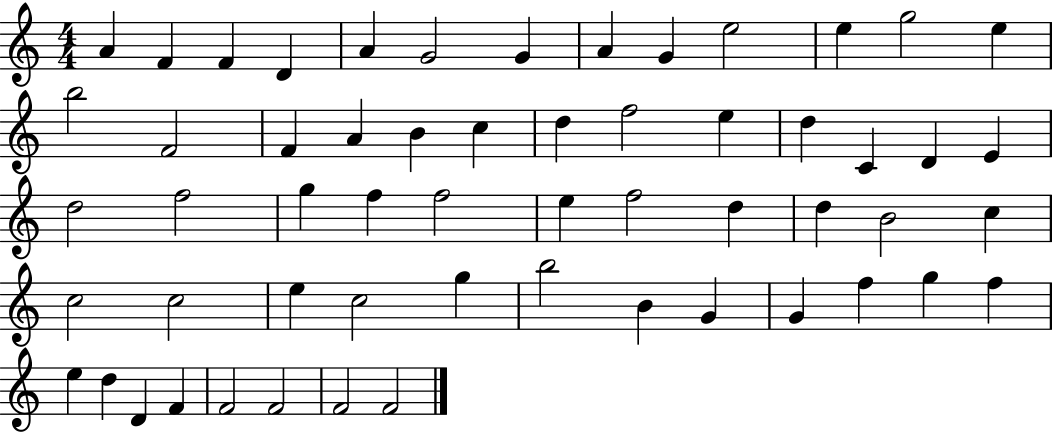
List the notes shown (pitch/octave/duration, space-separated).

A4/q F4/q F4/q D4/q A4/q G4/h G4/q A4/q G4/q E5/h E5/q G5/h E5/q B5/h F4/h F4/q A4/q B4/q C5/q D5/q F5/h E5/q D5/q C4/q D4/q E4/q D5/h F5/h G5/q F5/q F5/h E5/q F5/h D5/q D5/q B4/h C5/q C5/h C5/h E5/q C5/h G5/q B5/h B4/q G4/q G4/q F5/q G5/q F5/q E5/q D5/q D4/q F4/q F4/h F4/h F4/h F4/h